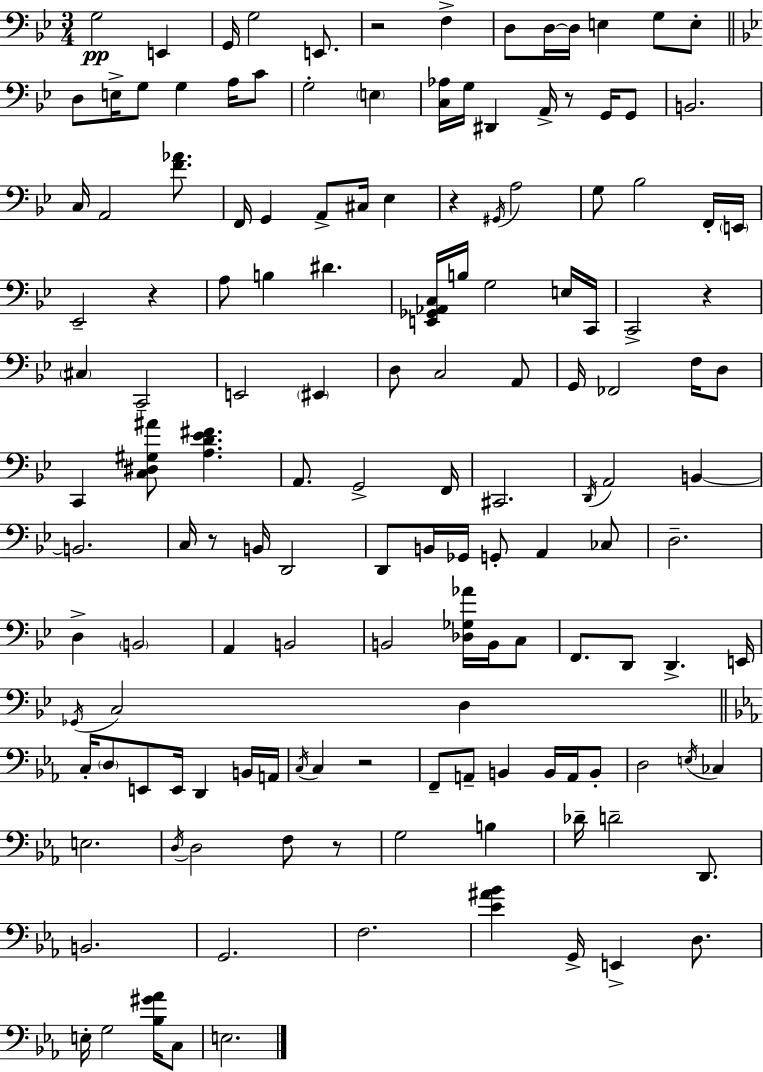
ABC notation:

X:1
T:
M:3/4
L:1/8
K:Gm clef=bass
!pp!G,4 =E,,2 | G,,/2 G,4 =E,,3/2 | z4 !accent!F,2 | D, D,/2- D,/2 =E,2 G, .=E, ||
K:Gm clef=bass
D, !accent!=E,/2 G, G,2 A,/2 C | .G,4 =E,2 | [C,_A,]/2 G,/2 ^D,,2 !accent!=A,,/2 z G,,/2 G,, | =B,,6 |
C,/2 A,,4 [F_A]3/2 | F,,/2 G,,2 !accent!A,, ^C,/2 E,2 | z2 {/^G,,/2} A,4 | G, B,4 .F,,/2 =E,,/2 |
!tenuto!E,,4 z2 | A, =B,2 ^D3 | [=E,,_G,,_A,,C,]/2 =B,/2 =G,4 =E,/2 C,,/2 | !accent!C,,4 z2 |
^C,2 !tenuto!=C,,4 | =E,,4 ^E,,2 | D, C,4 A,, | G,,/2 _F,,4 =F,/2 D, |
C,,2 [C,^D,^G,^A] [=A,=DE^F]3 | A,,3/2 !accent!G,,4 F,,/2 | ^C,,6 | {/D,,/2} A,,4 =B,,2- |
=B,,6 | C,/2 z =B,,/2 D,,4 | D,, =B,,/2 _G,,/2 .=G,, A,,2 _C, | !tenuto!D,6 |
!accent!D,2 =B,,4 | A,,2 =B,,4 | =B,,4 [_D,_G,_A]/2 =B,,/2 C, | F,,3/2 D,, !accent!D,,3 =E,,/2 |
{/_G,,/2} C,4 D,2 ||
K:Eb clef=bass
.C,/2 D, =E,, =E,,/2 D,,2 =B,,/2 =A,,/2 | {/C,/2} C,2 z4 | !tenuto!F,, !tenuto!=A,, =B,,2 =B,,/2 =A,,/2 .=B,, | D,4 {/=E,/2} _C,2 |
=E,6 | {/D,/2} D,4 F, z | G,4 =B,2 | !tenuto!_D/2 !tenuto!=D4 =D,,3/2 |
=B,,6 | G,,6 | F,6 | [E^AB]2 !accent!G,,/2 !accent!=E,,2 D,3/2 |
.=E,/2 G,4 [B,^GA]/2 C, | =E,6 |]